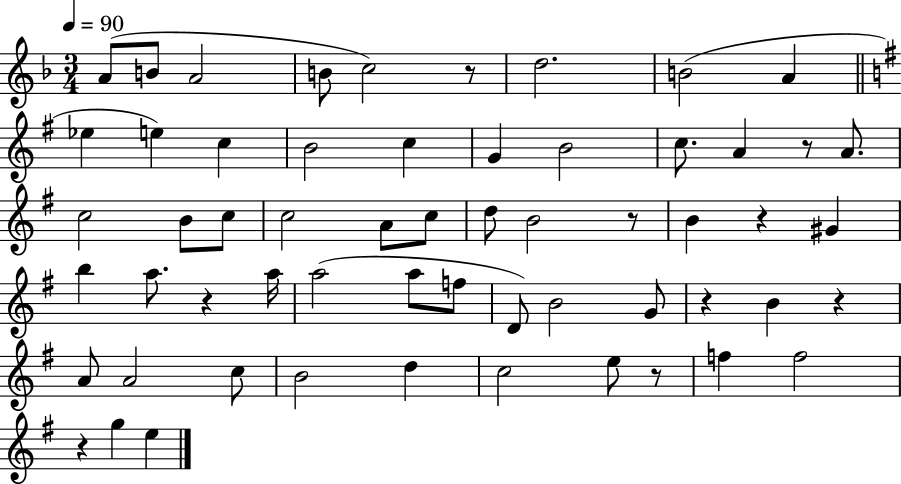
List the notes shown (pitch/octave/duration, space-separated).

A4/e B4/e A4/h B4/e C5/h R/e D5/h. B4/h A4/q Eb5/q E5/q C5/q B4/h C5/q G4/q B4/h C5/e. A4/q R/e A4/e. C5/h B4/e C5/e C5/h A4/e C5/e D5/e B4/h R/e B4/q R/q G#4/q B5/q A5/e. R/q A5/s A5/h A5/e F5/e D4/e B4/h G4/e R/q B4/q R/q A4/e A4/h C5/e B4/h D5/q C5/h E5/e R/e F5/q F5/h R/q G5/q E5/q